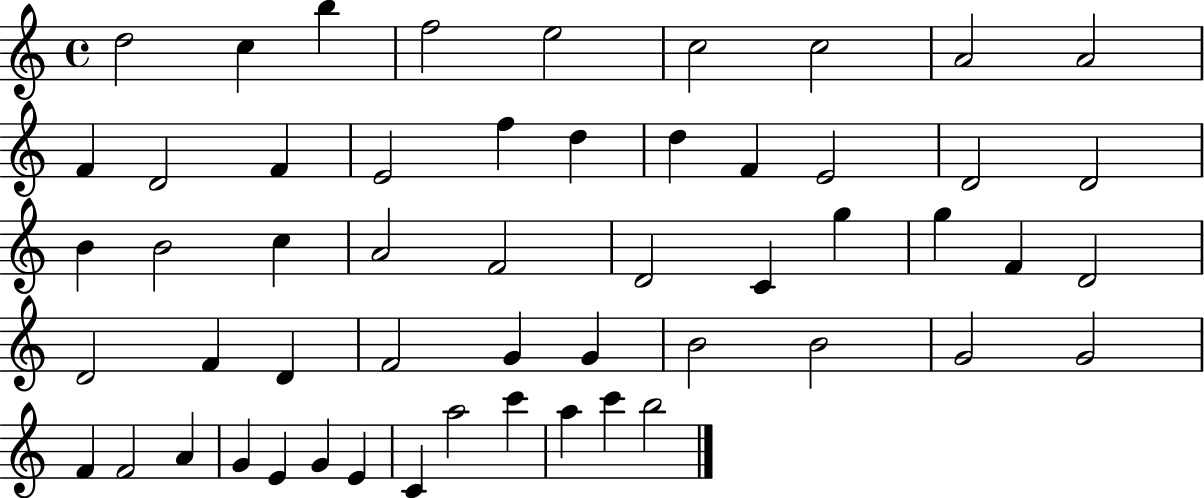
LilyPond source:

{
  \clef treble
  \time 4/4
  \defaultTimeSignature
  \key c \major
  d''2 c''4 b''4 | f''2 e''2 | c''2 c''2 | a'2 a'2 | \break f'4 d'2 f'4 | e'2 f''4 d''4 | d''4 f'4 e'2 | d'2 d'2 | \break b'4 b'2 c''4 | a'2 f'2 | d'2 c'4 g''4 | g''4 f'4 d'2 | \break d'2 f'4 d'4 | f'2 g'4 g'4 | b'2 b'2 | g'2 g'2 | \break f'4 f'2 a'4 | g'4 e'4 g'4 e'4 | c'4 a''2 c'''4 | a''4 c'''4 b''2 | \break \bar "|."
}